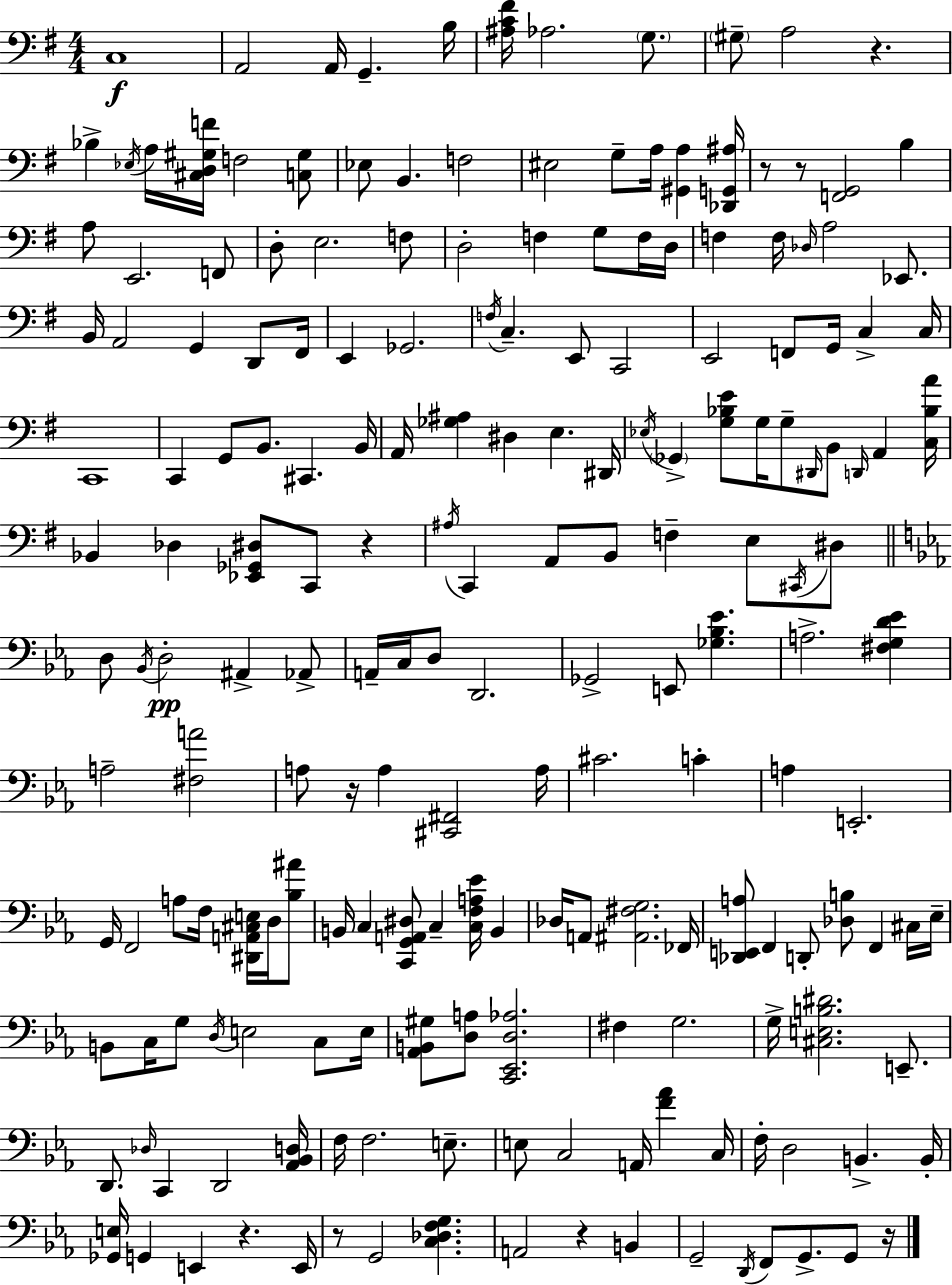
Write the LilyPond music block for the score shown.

{
  \clef bass
  \numericTimeSignature
  \time 4/4
  \key e \minor
  c1\f | a,2 a,16 g,4.-- b16 | <ais c' fis'>16 aes2. \parenthesize g8. | \parenthesize gis8-- a2 r4. | \break bes4-> \acciaccatura { ees16 } a16 <cis d gis f'>16 f2 <c gis>8 | ees8 b,4. f2 | eis2 g8-- a16 <gis, a>4 <des, g, ais>16 | r8 r8 <f, g,>2 b4 | \break a8 e,2. f,8 | d8-. e2. f8 | d2-. f4 g8 f16 d16 | f4 f16 \grace { des16 } a2 ees,8. | \break b,16 a,2 g,4 d,8 fis,16 | e,4 ges,2. | \acciaccatura { f16 } c4.-- e,8 c,2 | e,2 f,8 g,16 c4-> c16 | \break c,1 | c,4 g,8 b,8. cis,4. b,16 | a,16 <ges ais>4 dis4 e4. dis,16 | \acciaccatura { ees16 } \parenthesize ges,4-> <g bes e'>8 g16 g8-- \grace { dis,16 } b,8 \grace { d,16 } a,4 <c bes a'>16 | \break bes,4 des4 <ees, ges, dis>8 c,8 r4 | \acciaccatura { ais16 } c,4 a,8 b,8 f4-- e8 \acciaccatura { cis,16 } dis8 | \bar "||" \break \key c \minor d8 \acciaccatura { bes,16 }\pp d2-. ais,4-> aes,8-> | a,16-- c16 d8 d,2. | ges,2-> e,8 <ges bes ees'>4. | a2.-> <fis g d' ees'>4 | \break a2-- <fis a'>2 | a8 r16 a4 <cis, fis,>2 a16 | cis'2. c'4-. | a4 e,2.-. | \break g,16 f,2 a8 f16 <dis, a, cis e>16 d16 <bes ais'>8 | b,16 c4 <c, g, a, dis>8 c4-- <c f a ees'>16 b,4 | des16 a,8 <ais, fis g>2. fes,16 | <des, e, a>8 f,4 d,8-. <des b>8 f,4 cis16 ees16-- | \break b,8 c16 g8 \acciaccatura { d16 } e2 c8 e16 | <aes, b, gis>8 <d a>8 <c, ees, d aes>2. | fis4 g2. | g16-> <cis e b dis'>2. e,8.-- | \break d,8. \grace { des16 } c,4 d,2 <aes, bes, d>16 | f16 f2. e8.-- | e8 c2 a,16 <f' aes'>4 c16 | f16-. d2 b,4.-> b,16-. | \break <ges, e>16 g,4 e,4 r4. e,16 | r8 g,2 <c des f g>4. | a,2 r4 b,4 | g,2-- \acciaccatura { d,16 } f,8 g,8.-> g,8 r16 | \break \bar "|."
}